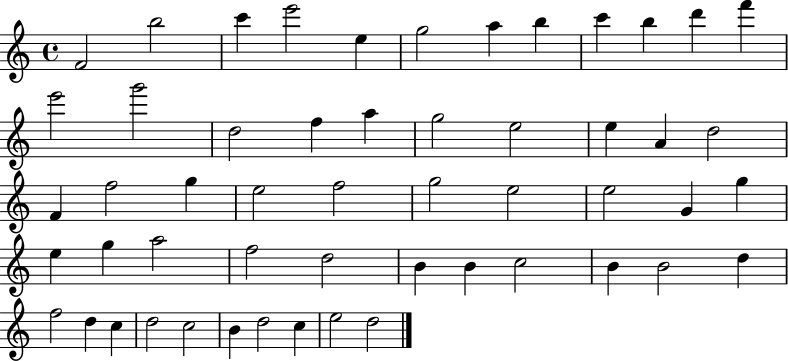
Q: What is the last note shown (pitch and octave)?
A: D5